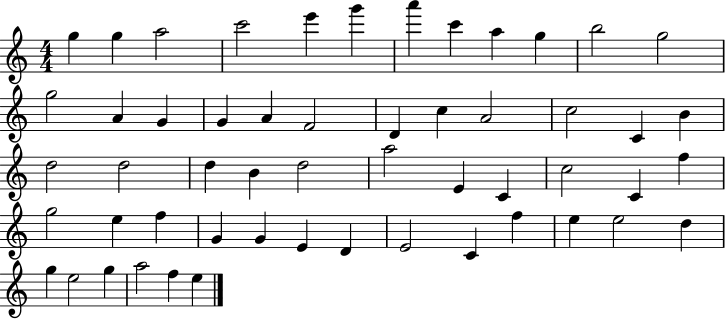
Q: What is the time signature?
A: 4/4